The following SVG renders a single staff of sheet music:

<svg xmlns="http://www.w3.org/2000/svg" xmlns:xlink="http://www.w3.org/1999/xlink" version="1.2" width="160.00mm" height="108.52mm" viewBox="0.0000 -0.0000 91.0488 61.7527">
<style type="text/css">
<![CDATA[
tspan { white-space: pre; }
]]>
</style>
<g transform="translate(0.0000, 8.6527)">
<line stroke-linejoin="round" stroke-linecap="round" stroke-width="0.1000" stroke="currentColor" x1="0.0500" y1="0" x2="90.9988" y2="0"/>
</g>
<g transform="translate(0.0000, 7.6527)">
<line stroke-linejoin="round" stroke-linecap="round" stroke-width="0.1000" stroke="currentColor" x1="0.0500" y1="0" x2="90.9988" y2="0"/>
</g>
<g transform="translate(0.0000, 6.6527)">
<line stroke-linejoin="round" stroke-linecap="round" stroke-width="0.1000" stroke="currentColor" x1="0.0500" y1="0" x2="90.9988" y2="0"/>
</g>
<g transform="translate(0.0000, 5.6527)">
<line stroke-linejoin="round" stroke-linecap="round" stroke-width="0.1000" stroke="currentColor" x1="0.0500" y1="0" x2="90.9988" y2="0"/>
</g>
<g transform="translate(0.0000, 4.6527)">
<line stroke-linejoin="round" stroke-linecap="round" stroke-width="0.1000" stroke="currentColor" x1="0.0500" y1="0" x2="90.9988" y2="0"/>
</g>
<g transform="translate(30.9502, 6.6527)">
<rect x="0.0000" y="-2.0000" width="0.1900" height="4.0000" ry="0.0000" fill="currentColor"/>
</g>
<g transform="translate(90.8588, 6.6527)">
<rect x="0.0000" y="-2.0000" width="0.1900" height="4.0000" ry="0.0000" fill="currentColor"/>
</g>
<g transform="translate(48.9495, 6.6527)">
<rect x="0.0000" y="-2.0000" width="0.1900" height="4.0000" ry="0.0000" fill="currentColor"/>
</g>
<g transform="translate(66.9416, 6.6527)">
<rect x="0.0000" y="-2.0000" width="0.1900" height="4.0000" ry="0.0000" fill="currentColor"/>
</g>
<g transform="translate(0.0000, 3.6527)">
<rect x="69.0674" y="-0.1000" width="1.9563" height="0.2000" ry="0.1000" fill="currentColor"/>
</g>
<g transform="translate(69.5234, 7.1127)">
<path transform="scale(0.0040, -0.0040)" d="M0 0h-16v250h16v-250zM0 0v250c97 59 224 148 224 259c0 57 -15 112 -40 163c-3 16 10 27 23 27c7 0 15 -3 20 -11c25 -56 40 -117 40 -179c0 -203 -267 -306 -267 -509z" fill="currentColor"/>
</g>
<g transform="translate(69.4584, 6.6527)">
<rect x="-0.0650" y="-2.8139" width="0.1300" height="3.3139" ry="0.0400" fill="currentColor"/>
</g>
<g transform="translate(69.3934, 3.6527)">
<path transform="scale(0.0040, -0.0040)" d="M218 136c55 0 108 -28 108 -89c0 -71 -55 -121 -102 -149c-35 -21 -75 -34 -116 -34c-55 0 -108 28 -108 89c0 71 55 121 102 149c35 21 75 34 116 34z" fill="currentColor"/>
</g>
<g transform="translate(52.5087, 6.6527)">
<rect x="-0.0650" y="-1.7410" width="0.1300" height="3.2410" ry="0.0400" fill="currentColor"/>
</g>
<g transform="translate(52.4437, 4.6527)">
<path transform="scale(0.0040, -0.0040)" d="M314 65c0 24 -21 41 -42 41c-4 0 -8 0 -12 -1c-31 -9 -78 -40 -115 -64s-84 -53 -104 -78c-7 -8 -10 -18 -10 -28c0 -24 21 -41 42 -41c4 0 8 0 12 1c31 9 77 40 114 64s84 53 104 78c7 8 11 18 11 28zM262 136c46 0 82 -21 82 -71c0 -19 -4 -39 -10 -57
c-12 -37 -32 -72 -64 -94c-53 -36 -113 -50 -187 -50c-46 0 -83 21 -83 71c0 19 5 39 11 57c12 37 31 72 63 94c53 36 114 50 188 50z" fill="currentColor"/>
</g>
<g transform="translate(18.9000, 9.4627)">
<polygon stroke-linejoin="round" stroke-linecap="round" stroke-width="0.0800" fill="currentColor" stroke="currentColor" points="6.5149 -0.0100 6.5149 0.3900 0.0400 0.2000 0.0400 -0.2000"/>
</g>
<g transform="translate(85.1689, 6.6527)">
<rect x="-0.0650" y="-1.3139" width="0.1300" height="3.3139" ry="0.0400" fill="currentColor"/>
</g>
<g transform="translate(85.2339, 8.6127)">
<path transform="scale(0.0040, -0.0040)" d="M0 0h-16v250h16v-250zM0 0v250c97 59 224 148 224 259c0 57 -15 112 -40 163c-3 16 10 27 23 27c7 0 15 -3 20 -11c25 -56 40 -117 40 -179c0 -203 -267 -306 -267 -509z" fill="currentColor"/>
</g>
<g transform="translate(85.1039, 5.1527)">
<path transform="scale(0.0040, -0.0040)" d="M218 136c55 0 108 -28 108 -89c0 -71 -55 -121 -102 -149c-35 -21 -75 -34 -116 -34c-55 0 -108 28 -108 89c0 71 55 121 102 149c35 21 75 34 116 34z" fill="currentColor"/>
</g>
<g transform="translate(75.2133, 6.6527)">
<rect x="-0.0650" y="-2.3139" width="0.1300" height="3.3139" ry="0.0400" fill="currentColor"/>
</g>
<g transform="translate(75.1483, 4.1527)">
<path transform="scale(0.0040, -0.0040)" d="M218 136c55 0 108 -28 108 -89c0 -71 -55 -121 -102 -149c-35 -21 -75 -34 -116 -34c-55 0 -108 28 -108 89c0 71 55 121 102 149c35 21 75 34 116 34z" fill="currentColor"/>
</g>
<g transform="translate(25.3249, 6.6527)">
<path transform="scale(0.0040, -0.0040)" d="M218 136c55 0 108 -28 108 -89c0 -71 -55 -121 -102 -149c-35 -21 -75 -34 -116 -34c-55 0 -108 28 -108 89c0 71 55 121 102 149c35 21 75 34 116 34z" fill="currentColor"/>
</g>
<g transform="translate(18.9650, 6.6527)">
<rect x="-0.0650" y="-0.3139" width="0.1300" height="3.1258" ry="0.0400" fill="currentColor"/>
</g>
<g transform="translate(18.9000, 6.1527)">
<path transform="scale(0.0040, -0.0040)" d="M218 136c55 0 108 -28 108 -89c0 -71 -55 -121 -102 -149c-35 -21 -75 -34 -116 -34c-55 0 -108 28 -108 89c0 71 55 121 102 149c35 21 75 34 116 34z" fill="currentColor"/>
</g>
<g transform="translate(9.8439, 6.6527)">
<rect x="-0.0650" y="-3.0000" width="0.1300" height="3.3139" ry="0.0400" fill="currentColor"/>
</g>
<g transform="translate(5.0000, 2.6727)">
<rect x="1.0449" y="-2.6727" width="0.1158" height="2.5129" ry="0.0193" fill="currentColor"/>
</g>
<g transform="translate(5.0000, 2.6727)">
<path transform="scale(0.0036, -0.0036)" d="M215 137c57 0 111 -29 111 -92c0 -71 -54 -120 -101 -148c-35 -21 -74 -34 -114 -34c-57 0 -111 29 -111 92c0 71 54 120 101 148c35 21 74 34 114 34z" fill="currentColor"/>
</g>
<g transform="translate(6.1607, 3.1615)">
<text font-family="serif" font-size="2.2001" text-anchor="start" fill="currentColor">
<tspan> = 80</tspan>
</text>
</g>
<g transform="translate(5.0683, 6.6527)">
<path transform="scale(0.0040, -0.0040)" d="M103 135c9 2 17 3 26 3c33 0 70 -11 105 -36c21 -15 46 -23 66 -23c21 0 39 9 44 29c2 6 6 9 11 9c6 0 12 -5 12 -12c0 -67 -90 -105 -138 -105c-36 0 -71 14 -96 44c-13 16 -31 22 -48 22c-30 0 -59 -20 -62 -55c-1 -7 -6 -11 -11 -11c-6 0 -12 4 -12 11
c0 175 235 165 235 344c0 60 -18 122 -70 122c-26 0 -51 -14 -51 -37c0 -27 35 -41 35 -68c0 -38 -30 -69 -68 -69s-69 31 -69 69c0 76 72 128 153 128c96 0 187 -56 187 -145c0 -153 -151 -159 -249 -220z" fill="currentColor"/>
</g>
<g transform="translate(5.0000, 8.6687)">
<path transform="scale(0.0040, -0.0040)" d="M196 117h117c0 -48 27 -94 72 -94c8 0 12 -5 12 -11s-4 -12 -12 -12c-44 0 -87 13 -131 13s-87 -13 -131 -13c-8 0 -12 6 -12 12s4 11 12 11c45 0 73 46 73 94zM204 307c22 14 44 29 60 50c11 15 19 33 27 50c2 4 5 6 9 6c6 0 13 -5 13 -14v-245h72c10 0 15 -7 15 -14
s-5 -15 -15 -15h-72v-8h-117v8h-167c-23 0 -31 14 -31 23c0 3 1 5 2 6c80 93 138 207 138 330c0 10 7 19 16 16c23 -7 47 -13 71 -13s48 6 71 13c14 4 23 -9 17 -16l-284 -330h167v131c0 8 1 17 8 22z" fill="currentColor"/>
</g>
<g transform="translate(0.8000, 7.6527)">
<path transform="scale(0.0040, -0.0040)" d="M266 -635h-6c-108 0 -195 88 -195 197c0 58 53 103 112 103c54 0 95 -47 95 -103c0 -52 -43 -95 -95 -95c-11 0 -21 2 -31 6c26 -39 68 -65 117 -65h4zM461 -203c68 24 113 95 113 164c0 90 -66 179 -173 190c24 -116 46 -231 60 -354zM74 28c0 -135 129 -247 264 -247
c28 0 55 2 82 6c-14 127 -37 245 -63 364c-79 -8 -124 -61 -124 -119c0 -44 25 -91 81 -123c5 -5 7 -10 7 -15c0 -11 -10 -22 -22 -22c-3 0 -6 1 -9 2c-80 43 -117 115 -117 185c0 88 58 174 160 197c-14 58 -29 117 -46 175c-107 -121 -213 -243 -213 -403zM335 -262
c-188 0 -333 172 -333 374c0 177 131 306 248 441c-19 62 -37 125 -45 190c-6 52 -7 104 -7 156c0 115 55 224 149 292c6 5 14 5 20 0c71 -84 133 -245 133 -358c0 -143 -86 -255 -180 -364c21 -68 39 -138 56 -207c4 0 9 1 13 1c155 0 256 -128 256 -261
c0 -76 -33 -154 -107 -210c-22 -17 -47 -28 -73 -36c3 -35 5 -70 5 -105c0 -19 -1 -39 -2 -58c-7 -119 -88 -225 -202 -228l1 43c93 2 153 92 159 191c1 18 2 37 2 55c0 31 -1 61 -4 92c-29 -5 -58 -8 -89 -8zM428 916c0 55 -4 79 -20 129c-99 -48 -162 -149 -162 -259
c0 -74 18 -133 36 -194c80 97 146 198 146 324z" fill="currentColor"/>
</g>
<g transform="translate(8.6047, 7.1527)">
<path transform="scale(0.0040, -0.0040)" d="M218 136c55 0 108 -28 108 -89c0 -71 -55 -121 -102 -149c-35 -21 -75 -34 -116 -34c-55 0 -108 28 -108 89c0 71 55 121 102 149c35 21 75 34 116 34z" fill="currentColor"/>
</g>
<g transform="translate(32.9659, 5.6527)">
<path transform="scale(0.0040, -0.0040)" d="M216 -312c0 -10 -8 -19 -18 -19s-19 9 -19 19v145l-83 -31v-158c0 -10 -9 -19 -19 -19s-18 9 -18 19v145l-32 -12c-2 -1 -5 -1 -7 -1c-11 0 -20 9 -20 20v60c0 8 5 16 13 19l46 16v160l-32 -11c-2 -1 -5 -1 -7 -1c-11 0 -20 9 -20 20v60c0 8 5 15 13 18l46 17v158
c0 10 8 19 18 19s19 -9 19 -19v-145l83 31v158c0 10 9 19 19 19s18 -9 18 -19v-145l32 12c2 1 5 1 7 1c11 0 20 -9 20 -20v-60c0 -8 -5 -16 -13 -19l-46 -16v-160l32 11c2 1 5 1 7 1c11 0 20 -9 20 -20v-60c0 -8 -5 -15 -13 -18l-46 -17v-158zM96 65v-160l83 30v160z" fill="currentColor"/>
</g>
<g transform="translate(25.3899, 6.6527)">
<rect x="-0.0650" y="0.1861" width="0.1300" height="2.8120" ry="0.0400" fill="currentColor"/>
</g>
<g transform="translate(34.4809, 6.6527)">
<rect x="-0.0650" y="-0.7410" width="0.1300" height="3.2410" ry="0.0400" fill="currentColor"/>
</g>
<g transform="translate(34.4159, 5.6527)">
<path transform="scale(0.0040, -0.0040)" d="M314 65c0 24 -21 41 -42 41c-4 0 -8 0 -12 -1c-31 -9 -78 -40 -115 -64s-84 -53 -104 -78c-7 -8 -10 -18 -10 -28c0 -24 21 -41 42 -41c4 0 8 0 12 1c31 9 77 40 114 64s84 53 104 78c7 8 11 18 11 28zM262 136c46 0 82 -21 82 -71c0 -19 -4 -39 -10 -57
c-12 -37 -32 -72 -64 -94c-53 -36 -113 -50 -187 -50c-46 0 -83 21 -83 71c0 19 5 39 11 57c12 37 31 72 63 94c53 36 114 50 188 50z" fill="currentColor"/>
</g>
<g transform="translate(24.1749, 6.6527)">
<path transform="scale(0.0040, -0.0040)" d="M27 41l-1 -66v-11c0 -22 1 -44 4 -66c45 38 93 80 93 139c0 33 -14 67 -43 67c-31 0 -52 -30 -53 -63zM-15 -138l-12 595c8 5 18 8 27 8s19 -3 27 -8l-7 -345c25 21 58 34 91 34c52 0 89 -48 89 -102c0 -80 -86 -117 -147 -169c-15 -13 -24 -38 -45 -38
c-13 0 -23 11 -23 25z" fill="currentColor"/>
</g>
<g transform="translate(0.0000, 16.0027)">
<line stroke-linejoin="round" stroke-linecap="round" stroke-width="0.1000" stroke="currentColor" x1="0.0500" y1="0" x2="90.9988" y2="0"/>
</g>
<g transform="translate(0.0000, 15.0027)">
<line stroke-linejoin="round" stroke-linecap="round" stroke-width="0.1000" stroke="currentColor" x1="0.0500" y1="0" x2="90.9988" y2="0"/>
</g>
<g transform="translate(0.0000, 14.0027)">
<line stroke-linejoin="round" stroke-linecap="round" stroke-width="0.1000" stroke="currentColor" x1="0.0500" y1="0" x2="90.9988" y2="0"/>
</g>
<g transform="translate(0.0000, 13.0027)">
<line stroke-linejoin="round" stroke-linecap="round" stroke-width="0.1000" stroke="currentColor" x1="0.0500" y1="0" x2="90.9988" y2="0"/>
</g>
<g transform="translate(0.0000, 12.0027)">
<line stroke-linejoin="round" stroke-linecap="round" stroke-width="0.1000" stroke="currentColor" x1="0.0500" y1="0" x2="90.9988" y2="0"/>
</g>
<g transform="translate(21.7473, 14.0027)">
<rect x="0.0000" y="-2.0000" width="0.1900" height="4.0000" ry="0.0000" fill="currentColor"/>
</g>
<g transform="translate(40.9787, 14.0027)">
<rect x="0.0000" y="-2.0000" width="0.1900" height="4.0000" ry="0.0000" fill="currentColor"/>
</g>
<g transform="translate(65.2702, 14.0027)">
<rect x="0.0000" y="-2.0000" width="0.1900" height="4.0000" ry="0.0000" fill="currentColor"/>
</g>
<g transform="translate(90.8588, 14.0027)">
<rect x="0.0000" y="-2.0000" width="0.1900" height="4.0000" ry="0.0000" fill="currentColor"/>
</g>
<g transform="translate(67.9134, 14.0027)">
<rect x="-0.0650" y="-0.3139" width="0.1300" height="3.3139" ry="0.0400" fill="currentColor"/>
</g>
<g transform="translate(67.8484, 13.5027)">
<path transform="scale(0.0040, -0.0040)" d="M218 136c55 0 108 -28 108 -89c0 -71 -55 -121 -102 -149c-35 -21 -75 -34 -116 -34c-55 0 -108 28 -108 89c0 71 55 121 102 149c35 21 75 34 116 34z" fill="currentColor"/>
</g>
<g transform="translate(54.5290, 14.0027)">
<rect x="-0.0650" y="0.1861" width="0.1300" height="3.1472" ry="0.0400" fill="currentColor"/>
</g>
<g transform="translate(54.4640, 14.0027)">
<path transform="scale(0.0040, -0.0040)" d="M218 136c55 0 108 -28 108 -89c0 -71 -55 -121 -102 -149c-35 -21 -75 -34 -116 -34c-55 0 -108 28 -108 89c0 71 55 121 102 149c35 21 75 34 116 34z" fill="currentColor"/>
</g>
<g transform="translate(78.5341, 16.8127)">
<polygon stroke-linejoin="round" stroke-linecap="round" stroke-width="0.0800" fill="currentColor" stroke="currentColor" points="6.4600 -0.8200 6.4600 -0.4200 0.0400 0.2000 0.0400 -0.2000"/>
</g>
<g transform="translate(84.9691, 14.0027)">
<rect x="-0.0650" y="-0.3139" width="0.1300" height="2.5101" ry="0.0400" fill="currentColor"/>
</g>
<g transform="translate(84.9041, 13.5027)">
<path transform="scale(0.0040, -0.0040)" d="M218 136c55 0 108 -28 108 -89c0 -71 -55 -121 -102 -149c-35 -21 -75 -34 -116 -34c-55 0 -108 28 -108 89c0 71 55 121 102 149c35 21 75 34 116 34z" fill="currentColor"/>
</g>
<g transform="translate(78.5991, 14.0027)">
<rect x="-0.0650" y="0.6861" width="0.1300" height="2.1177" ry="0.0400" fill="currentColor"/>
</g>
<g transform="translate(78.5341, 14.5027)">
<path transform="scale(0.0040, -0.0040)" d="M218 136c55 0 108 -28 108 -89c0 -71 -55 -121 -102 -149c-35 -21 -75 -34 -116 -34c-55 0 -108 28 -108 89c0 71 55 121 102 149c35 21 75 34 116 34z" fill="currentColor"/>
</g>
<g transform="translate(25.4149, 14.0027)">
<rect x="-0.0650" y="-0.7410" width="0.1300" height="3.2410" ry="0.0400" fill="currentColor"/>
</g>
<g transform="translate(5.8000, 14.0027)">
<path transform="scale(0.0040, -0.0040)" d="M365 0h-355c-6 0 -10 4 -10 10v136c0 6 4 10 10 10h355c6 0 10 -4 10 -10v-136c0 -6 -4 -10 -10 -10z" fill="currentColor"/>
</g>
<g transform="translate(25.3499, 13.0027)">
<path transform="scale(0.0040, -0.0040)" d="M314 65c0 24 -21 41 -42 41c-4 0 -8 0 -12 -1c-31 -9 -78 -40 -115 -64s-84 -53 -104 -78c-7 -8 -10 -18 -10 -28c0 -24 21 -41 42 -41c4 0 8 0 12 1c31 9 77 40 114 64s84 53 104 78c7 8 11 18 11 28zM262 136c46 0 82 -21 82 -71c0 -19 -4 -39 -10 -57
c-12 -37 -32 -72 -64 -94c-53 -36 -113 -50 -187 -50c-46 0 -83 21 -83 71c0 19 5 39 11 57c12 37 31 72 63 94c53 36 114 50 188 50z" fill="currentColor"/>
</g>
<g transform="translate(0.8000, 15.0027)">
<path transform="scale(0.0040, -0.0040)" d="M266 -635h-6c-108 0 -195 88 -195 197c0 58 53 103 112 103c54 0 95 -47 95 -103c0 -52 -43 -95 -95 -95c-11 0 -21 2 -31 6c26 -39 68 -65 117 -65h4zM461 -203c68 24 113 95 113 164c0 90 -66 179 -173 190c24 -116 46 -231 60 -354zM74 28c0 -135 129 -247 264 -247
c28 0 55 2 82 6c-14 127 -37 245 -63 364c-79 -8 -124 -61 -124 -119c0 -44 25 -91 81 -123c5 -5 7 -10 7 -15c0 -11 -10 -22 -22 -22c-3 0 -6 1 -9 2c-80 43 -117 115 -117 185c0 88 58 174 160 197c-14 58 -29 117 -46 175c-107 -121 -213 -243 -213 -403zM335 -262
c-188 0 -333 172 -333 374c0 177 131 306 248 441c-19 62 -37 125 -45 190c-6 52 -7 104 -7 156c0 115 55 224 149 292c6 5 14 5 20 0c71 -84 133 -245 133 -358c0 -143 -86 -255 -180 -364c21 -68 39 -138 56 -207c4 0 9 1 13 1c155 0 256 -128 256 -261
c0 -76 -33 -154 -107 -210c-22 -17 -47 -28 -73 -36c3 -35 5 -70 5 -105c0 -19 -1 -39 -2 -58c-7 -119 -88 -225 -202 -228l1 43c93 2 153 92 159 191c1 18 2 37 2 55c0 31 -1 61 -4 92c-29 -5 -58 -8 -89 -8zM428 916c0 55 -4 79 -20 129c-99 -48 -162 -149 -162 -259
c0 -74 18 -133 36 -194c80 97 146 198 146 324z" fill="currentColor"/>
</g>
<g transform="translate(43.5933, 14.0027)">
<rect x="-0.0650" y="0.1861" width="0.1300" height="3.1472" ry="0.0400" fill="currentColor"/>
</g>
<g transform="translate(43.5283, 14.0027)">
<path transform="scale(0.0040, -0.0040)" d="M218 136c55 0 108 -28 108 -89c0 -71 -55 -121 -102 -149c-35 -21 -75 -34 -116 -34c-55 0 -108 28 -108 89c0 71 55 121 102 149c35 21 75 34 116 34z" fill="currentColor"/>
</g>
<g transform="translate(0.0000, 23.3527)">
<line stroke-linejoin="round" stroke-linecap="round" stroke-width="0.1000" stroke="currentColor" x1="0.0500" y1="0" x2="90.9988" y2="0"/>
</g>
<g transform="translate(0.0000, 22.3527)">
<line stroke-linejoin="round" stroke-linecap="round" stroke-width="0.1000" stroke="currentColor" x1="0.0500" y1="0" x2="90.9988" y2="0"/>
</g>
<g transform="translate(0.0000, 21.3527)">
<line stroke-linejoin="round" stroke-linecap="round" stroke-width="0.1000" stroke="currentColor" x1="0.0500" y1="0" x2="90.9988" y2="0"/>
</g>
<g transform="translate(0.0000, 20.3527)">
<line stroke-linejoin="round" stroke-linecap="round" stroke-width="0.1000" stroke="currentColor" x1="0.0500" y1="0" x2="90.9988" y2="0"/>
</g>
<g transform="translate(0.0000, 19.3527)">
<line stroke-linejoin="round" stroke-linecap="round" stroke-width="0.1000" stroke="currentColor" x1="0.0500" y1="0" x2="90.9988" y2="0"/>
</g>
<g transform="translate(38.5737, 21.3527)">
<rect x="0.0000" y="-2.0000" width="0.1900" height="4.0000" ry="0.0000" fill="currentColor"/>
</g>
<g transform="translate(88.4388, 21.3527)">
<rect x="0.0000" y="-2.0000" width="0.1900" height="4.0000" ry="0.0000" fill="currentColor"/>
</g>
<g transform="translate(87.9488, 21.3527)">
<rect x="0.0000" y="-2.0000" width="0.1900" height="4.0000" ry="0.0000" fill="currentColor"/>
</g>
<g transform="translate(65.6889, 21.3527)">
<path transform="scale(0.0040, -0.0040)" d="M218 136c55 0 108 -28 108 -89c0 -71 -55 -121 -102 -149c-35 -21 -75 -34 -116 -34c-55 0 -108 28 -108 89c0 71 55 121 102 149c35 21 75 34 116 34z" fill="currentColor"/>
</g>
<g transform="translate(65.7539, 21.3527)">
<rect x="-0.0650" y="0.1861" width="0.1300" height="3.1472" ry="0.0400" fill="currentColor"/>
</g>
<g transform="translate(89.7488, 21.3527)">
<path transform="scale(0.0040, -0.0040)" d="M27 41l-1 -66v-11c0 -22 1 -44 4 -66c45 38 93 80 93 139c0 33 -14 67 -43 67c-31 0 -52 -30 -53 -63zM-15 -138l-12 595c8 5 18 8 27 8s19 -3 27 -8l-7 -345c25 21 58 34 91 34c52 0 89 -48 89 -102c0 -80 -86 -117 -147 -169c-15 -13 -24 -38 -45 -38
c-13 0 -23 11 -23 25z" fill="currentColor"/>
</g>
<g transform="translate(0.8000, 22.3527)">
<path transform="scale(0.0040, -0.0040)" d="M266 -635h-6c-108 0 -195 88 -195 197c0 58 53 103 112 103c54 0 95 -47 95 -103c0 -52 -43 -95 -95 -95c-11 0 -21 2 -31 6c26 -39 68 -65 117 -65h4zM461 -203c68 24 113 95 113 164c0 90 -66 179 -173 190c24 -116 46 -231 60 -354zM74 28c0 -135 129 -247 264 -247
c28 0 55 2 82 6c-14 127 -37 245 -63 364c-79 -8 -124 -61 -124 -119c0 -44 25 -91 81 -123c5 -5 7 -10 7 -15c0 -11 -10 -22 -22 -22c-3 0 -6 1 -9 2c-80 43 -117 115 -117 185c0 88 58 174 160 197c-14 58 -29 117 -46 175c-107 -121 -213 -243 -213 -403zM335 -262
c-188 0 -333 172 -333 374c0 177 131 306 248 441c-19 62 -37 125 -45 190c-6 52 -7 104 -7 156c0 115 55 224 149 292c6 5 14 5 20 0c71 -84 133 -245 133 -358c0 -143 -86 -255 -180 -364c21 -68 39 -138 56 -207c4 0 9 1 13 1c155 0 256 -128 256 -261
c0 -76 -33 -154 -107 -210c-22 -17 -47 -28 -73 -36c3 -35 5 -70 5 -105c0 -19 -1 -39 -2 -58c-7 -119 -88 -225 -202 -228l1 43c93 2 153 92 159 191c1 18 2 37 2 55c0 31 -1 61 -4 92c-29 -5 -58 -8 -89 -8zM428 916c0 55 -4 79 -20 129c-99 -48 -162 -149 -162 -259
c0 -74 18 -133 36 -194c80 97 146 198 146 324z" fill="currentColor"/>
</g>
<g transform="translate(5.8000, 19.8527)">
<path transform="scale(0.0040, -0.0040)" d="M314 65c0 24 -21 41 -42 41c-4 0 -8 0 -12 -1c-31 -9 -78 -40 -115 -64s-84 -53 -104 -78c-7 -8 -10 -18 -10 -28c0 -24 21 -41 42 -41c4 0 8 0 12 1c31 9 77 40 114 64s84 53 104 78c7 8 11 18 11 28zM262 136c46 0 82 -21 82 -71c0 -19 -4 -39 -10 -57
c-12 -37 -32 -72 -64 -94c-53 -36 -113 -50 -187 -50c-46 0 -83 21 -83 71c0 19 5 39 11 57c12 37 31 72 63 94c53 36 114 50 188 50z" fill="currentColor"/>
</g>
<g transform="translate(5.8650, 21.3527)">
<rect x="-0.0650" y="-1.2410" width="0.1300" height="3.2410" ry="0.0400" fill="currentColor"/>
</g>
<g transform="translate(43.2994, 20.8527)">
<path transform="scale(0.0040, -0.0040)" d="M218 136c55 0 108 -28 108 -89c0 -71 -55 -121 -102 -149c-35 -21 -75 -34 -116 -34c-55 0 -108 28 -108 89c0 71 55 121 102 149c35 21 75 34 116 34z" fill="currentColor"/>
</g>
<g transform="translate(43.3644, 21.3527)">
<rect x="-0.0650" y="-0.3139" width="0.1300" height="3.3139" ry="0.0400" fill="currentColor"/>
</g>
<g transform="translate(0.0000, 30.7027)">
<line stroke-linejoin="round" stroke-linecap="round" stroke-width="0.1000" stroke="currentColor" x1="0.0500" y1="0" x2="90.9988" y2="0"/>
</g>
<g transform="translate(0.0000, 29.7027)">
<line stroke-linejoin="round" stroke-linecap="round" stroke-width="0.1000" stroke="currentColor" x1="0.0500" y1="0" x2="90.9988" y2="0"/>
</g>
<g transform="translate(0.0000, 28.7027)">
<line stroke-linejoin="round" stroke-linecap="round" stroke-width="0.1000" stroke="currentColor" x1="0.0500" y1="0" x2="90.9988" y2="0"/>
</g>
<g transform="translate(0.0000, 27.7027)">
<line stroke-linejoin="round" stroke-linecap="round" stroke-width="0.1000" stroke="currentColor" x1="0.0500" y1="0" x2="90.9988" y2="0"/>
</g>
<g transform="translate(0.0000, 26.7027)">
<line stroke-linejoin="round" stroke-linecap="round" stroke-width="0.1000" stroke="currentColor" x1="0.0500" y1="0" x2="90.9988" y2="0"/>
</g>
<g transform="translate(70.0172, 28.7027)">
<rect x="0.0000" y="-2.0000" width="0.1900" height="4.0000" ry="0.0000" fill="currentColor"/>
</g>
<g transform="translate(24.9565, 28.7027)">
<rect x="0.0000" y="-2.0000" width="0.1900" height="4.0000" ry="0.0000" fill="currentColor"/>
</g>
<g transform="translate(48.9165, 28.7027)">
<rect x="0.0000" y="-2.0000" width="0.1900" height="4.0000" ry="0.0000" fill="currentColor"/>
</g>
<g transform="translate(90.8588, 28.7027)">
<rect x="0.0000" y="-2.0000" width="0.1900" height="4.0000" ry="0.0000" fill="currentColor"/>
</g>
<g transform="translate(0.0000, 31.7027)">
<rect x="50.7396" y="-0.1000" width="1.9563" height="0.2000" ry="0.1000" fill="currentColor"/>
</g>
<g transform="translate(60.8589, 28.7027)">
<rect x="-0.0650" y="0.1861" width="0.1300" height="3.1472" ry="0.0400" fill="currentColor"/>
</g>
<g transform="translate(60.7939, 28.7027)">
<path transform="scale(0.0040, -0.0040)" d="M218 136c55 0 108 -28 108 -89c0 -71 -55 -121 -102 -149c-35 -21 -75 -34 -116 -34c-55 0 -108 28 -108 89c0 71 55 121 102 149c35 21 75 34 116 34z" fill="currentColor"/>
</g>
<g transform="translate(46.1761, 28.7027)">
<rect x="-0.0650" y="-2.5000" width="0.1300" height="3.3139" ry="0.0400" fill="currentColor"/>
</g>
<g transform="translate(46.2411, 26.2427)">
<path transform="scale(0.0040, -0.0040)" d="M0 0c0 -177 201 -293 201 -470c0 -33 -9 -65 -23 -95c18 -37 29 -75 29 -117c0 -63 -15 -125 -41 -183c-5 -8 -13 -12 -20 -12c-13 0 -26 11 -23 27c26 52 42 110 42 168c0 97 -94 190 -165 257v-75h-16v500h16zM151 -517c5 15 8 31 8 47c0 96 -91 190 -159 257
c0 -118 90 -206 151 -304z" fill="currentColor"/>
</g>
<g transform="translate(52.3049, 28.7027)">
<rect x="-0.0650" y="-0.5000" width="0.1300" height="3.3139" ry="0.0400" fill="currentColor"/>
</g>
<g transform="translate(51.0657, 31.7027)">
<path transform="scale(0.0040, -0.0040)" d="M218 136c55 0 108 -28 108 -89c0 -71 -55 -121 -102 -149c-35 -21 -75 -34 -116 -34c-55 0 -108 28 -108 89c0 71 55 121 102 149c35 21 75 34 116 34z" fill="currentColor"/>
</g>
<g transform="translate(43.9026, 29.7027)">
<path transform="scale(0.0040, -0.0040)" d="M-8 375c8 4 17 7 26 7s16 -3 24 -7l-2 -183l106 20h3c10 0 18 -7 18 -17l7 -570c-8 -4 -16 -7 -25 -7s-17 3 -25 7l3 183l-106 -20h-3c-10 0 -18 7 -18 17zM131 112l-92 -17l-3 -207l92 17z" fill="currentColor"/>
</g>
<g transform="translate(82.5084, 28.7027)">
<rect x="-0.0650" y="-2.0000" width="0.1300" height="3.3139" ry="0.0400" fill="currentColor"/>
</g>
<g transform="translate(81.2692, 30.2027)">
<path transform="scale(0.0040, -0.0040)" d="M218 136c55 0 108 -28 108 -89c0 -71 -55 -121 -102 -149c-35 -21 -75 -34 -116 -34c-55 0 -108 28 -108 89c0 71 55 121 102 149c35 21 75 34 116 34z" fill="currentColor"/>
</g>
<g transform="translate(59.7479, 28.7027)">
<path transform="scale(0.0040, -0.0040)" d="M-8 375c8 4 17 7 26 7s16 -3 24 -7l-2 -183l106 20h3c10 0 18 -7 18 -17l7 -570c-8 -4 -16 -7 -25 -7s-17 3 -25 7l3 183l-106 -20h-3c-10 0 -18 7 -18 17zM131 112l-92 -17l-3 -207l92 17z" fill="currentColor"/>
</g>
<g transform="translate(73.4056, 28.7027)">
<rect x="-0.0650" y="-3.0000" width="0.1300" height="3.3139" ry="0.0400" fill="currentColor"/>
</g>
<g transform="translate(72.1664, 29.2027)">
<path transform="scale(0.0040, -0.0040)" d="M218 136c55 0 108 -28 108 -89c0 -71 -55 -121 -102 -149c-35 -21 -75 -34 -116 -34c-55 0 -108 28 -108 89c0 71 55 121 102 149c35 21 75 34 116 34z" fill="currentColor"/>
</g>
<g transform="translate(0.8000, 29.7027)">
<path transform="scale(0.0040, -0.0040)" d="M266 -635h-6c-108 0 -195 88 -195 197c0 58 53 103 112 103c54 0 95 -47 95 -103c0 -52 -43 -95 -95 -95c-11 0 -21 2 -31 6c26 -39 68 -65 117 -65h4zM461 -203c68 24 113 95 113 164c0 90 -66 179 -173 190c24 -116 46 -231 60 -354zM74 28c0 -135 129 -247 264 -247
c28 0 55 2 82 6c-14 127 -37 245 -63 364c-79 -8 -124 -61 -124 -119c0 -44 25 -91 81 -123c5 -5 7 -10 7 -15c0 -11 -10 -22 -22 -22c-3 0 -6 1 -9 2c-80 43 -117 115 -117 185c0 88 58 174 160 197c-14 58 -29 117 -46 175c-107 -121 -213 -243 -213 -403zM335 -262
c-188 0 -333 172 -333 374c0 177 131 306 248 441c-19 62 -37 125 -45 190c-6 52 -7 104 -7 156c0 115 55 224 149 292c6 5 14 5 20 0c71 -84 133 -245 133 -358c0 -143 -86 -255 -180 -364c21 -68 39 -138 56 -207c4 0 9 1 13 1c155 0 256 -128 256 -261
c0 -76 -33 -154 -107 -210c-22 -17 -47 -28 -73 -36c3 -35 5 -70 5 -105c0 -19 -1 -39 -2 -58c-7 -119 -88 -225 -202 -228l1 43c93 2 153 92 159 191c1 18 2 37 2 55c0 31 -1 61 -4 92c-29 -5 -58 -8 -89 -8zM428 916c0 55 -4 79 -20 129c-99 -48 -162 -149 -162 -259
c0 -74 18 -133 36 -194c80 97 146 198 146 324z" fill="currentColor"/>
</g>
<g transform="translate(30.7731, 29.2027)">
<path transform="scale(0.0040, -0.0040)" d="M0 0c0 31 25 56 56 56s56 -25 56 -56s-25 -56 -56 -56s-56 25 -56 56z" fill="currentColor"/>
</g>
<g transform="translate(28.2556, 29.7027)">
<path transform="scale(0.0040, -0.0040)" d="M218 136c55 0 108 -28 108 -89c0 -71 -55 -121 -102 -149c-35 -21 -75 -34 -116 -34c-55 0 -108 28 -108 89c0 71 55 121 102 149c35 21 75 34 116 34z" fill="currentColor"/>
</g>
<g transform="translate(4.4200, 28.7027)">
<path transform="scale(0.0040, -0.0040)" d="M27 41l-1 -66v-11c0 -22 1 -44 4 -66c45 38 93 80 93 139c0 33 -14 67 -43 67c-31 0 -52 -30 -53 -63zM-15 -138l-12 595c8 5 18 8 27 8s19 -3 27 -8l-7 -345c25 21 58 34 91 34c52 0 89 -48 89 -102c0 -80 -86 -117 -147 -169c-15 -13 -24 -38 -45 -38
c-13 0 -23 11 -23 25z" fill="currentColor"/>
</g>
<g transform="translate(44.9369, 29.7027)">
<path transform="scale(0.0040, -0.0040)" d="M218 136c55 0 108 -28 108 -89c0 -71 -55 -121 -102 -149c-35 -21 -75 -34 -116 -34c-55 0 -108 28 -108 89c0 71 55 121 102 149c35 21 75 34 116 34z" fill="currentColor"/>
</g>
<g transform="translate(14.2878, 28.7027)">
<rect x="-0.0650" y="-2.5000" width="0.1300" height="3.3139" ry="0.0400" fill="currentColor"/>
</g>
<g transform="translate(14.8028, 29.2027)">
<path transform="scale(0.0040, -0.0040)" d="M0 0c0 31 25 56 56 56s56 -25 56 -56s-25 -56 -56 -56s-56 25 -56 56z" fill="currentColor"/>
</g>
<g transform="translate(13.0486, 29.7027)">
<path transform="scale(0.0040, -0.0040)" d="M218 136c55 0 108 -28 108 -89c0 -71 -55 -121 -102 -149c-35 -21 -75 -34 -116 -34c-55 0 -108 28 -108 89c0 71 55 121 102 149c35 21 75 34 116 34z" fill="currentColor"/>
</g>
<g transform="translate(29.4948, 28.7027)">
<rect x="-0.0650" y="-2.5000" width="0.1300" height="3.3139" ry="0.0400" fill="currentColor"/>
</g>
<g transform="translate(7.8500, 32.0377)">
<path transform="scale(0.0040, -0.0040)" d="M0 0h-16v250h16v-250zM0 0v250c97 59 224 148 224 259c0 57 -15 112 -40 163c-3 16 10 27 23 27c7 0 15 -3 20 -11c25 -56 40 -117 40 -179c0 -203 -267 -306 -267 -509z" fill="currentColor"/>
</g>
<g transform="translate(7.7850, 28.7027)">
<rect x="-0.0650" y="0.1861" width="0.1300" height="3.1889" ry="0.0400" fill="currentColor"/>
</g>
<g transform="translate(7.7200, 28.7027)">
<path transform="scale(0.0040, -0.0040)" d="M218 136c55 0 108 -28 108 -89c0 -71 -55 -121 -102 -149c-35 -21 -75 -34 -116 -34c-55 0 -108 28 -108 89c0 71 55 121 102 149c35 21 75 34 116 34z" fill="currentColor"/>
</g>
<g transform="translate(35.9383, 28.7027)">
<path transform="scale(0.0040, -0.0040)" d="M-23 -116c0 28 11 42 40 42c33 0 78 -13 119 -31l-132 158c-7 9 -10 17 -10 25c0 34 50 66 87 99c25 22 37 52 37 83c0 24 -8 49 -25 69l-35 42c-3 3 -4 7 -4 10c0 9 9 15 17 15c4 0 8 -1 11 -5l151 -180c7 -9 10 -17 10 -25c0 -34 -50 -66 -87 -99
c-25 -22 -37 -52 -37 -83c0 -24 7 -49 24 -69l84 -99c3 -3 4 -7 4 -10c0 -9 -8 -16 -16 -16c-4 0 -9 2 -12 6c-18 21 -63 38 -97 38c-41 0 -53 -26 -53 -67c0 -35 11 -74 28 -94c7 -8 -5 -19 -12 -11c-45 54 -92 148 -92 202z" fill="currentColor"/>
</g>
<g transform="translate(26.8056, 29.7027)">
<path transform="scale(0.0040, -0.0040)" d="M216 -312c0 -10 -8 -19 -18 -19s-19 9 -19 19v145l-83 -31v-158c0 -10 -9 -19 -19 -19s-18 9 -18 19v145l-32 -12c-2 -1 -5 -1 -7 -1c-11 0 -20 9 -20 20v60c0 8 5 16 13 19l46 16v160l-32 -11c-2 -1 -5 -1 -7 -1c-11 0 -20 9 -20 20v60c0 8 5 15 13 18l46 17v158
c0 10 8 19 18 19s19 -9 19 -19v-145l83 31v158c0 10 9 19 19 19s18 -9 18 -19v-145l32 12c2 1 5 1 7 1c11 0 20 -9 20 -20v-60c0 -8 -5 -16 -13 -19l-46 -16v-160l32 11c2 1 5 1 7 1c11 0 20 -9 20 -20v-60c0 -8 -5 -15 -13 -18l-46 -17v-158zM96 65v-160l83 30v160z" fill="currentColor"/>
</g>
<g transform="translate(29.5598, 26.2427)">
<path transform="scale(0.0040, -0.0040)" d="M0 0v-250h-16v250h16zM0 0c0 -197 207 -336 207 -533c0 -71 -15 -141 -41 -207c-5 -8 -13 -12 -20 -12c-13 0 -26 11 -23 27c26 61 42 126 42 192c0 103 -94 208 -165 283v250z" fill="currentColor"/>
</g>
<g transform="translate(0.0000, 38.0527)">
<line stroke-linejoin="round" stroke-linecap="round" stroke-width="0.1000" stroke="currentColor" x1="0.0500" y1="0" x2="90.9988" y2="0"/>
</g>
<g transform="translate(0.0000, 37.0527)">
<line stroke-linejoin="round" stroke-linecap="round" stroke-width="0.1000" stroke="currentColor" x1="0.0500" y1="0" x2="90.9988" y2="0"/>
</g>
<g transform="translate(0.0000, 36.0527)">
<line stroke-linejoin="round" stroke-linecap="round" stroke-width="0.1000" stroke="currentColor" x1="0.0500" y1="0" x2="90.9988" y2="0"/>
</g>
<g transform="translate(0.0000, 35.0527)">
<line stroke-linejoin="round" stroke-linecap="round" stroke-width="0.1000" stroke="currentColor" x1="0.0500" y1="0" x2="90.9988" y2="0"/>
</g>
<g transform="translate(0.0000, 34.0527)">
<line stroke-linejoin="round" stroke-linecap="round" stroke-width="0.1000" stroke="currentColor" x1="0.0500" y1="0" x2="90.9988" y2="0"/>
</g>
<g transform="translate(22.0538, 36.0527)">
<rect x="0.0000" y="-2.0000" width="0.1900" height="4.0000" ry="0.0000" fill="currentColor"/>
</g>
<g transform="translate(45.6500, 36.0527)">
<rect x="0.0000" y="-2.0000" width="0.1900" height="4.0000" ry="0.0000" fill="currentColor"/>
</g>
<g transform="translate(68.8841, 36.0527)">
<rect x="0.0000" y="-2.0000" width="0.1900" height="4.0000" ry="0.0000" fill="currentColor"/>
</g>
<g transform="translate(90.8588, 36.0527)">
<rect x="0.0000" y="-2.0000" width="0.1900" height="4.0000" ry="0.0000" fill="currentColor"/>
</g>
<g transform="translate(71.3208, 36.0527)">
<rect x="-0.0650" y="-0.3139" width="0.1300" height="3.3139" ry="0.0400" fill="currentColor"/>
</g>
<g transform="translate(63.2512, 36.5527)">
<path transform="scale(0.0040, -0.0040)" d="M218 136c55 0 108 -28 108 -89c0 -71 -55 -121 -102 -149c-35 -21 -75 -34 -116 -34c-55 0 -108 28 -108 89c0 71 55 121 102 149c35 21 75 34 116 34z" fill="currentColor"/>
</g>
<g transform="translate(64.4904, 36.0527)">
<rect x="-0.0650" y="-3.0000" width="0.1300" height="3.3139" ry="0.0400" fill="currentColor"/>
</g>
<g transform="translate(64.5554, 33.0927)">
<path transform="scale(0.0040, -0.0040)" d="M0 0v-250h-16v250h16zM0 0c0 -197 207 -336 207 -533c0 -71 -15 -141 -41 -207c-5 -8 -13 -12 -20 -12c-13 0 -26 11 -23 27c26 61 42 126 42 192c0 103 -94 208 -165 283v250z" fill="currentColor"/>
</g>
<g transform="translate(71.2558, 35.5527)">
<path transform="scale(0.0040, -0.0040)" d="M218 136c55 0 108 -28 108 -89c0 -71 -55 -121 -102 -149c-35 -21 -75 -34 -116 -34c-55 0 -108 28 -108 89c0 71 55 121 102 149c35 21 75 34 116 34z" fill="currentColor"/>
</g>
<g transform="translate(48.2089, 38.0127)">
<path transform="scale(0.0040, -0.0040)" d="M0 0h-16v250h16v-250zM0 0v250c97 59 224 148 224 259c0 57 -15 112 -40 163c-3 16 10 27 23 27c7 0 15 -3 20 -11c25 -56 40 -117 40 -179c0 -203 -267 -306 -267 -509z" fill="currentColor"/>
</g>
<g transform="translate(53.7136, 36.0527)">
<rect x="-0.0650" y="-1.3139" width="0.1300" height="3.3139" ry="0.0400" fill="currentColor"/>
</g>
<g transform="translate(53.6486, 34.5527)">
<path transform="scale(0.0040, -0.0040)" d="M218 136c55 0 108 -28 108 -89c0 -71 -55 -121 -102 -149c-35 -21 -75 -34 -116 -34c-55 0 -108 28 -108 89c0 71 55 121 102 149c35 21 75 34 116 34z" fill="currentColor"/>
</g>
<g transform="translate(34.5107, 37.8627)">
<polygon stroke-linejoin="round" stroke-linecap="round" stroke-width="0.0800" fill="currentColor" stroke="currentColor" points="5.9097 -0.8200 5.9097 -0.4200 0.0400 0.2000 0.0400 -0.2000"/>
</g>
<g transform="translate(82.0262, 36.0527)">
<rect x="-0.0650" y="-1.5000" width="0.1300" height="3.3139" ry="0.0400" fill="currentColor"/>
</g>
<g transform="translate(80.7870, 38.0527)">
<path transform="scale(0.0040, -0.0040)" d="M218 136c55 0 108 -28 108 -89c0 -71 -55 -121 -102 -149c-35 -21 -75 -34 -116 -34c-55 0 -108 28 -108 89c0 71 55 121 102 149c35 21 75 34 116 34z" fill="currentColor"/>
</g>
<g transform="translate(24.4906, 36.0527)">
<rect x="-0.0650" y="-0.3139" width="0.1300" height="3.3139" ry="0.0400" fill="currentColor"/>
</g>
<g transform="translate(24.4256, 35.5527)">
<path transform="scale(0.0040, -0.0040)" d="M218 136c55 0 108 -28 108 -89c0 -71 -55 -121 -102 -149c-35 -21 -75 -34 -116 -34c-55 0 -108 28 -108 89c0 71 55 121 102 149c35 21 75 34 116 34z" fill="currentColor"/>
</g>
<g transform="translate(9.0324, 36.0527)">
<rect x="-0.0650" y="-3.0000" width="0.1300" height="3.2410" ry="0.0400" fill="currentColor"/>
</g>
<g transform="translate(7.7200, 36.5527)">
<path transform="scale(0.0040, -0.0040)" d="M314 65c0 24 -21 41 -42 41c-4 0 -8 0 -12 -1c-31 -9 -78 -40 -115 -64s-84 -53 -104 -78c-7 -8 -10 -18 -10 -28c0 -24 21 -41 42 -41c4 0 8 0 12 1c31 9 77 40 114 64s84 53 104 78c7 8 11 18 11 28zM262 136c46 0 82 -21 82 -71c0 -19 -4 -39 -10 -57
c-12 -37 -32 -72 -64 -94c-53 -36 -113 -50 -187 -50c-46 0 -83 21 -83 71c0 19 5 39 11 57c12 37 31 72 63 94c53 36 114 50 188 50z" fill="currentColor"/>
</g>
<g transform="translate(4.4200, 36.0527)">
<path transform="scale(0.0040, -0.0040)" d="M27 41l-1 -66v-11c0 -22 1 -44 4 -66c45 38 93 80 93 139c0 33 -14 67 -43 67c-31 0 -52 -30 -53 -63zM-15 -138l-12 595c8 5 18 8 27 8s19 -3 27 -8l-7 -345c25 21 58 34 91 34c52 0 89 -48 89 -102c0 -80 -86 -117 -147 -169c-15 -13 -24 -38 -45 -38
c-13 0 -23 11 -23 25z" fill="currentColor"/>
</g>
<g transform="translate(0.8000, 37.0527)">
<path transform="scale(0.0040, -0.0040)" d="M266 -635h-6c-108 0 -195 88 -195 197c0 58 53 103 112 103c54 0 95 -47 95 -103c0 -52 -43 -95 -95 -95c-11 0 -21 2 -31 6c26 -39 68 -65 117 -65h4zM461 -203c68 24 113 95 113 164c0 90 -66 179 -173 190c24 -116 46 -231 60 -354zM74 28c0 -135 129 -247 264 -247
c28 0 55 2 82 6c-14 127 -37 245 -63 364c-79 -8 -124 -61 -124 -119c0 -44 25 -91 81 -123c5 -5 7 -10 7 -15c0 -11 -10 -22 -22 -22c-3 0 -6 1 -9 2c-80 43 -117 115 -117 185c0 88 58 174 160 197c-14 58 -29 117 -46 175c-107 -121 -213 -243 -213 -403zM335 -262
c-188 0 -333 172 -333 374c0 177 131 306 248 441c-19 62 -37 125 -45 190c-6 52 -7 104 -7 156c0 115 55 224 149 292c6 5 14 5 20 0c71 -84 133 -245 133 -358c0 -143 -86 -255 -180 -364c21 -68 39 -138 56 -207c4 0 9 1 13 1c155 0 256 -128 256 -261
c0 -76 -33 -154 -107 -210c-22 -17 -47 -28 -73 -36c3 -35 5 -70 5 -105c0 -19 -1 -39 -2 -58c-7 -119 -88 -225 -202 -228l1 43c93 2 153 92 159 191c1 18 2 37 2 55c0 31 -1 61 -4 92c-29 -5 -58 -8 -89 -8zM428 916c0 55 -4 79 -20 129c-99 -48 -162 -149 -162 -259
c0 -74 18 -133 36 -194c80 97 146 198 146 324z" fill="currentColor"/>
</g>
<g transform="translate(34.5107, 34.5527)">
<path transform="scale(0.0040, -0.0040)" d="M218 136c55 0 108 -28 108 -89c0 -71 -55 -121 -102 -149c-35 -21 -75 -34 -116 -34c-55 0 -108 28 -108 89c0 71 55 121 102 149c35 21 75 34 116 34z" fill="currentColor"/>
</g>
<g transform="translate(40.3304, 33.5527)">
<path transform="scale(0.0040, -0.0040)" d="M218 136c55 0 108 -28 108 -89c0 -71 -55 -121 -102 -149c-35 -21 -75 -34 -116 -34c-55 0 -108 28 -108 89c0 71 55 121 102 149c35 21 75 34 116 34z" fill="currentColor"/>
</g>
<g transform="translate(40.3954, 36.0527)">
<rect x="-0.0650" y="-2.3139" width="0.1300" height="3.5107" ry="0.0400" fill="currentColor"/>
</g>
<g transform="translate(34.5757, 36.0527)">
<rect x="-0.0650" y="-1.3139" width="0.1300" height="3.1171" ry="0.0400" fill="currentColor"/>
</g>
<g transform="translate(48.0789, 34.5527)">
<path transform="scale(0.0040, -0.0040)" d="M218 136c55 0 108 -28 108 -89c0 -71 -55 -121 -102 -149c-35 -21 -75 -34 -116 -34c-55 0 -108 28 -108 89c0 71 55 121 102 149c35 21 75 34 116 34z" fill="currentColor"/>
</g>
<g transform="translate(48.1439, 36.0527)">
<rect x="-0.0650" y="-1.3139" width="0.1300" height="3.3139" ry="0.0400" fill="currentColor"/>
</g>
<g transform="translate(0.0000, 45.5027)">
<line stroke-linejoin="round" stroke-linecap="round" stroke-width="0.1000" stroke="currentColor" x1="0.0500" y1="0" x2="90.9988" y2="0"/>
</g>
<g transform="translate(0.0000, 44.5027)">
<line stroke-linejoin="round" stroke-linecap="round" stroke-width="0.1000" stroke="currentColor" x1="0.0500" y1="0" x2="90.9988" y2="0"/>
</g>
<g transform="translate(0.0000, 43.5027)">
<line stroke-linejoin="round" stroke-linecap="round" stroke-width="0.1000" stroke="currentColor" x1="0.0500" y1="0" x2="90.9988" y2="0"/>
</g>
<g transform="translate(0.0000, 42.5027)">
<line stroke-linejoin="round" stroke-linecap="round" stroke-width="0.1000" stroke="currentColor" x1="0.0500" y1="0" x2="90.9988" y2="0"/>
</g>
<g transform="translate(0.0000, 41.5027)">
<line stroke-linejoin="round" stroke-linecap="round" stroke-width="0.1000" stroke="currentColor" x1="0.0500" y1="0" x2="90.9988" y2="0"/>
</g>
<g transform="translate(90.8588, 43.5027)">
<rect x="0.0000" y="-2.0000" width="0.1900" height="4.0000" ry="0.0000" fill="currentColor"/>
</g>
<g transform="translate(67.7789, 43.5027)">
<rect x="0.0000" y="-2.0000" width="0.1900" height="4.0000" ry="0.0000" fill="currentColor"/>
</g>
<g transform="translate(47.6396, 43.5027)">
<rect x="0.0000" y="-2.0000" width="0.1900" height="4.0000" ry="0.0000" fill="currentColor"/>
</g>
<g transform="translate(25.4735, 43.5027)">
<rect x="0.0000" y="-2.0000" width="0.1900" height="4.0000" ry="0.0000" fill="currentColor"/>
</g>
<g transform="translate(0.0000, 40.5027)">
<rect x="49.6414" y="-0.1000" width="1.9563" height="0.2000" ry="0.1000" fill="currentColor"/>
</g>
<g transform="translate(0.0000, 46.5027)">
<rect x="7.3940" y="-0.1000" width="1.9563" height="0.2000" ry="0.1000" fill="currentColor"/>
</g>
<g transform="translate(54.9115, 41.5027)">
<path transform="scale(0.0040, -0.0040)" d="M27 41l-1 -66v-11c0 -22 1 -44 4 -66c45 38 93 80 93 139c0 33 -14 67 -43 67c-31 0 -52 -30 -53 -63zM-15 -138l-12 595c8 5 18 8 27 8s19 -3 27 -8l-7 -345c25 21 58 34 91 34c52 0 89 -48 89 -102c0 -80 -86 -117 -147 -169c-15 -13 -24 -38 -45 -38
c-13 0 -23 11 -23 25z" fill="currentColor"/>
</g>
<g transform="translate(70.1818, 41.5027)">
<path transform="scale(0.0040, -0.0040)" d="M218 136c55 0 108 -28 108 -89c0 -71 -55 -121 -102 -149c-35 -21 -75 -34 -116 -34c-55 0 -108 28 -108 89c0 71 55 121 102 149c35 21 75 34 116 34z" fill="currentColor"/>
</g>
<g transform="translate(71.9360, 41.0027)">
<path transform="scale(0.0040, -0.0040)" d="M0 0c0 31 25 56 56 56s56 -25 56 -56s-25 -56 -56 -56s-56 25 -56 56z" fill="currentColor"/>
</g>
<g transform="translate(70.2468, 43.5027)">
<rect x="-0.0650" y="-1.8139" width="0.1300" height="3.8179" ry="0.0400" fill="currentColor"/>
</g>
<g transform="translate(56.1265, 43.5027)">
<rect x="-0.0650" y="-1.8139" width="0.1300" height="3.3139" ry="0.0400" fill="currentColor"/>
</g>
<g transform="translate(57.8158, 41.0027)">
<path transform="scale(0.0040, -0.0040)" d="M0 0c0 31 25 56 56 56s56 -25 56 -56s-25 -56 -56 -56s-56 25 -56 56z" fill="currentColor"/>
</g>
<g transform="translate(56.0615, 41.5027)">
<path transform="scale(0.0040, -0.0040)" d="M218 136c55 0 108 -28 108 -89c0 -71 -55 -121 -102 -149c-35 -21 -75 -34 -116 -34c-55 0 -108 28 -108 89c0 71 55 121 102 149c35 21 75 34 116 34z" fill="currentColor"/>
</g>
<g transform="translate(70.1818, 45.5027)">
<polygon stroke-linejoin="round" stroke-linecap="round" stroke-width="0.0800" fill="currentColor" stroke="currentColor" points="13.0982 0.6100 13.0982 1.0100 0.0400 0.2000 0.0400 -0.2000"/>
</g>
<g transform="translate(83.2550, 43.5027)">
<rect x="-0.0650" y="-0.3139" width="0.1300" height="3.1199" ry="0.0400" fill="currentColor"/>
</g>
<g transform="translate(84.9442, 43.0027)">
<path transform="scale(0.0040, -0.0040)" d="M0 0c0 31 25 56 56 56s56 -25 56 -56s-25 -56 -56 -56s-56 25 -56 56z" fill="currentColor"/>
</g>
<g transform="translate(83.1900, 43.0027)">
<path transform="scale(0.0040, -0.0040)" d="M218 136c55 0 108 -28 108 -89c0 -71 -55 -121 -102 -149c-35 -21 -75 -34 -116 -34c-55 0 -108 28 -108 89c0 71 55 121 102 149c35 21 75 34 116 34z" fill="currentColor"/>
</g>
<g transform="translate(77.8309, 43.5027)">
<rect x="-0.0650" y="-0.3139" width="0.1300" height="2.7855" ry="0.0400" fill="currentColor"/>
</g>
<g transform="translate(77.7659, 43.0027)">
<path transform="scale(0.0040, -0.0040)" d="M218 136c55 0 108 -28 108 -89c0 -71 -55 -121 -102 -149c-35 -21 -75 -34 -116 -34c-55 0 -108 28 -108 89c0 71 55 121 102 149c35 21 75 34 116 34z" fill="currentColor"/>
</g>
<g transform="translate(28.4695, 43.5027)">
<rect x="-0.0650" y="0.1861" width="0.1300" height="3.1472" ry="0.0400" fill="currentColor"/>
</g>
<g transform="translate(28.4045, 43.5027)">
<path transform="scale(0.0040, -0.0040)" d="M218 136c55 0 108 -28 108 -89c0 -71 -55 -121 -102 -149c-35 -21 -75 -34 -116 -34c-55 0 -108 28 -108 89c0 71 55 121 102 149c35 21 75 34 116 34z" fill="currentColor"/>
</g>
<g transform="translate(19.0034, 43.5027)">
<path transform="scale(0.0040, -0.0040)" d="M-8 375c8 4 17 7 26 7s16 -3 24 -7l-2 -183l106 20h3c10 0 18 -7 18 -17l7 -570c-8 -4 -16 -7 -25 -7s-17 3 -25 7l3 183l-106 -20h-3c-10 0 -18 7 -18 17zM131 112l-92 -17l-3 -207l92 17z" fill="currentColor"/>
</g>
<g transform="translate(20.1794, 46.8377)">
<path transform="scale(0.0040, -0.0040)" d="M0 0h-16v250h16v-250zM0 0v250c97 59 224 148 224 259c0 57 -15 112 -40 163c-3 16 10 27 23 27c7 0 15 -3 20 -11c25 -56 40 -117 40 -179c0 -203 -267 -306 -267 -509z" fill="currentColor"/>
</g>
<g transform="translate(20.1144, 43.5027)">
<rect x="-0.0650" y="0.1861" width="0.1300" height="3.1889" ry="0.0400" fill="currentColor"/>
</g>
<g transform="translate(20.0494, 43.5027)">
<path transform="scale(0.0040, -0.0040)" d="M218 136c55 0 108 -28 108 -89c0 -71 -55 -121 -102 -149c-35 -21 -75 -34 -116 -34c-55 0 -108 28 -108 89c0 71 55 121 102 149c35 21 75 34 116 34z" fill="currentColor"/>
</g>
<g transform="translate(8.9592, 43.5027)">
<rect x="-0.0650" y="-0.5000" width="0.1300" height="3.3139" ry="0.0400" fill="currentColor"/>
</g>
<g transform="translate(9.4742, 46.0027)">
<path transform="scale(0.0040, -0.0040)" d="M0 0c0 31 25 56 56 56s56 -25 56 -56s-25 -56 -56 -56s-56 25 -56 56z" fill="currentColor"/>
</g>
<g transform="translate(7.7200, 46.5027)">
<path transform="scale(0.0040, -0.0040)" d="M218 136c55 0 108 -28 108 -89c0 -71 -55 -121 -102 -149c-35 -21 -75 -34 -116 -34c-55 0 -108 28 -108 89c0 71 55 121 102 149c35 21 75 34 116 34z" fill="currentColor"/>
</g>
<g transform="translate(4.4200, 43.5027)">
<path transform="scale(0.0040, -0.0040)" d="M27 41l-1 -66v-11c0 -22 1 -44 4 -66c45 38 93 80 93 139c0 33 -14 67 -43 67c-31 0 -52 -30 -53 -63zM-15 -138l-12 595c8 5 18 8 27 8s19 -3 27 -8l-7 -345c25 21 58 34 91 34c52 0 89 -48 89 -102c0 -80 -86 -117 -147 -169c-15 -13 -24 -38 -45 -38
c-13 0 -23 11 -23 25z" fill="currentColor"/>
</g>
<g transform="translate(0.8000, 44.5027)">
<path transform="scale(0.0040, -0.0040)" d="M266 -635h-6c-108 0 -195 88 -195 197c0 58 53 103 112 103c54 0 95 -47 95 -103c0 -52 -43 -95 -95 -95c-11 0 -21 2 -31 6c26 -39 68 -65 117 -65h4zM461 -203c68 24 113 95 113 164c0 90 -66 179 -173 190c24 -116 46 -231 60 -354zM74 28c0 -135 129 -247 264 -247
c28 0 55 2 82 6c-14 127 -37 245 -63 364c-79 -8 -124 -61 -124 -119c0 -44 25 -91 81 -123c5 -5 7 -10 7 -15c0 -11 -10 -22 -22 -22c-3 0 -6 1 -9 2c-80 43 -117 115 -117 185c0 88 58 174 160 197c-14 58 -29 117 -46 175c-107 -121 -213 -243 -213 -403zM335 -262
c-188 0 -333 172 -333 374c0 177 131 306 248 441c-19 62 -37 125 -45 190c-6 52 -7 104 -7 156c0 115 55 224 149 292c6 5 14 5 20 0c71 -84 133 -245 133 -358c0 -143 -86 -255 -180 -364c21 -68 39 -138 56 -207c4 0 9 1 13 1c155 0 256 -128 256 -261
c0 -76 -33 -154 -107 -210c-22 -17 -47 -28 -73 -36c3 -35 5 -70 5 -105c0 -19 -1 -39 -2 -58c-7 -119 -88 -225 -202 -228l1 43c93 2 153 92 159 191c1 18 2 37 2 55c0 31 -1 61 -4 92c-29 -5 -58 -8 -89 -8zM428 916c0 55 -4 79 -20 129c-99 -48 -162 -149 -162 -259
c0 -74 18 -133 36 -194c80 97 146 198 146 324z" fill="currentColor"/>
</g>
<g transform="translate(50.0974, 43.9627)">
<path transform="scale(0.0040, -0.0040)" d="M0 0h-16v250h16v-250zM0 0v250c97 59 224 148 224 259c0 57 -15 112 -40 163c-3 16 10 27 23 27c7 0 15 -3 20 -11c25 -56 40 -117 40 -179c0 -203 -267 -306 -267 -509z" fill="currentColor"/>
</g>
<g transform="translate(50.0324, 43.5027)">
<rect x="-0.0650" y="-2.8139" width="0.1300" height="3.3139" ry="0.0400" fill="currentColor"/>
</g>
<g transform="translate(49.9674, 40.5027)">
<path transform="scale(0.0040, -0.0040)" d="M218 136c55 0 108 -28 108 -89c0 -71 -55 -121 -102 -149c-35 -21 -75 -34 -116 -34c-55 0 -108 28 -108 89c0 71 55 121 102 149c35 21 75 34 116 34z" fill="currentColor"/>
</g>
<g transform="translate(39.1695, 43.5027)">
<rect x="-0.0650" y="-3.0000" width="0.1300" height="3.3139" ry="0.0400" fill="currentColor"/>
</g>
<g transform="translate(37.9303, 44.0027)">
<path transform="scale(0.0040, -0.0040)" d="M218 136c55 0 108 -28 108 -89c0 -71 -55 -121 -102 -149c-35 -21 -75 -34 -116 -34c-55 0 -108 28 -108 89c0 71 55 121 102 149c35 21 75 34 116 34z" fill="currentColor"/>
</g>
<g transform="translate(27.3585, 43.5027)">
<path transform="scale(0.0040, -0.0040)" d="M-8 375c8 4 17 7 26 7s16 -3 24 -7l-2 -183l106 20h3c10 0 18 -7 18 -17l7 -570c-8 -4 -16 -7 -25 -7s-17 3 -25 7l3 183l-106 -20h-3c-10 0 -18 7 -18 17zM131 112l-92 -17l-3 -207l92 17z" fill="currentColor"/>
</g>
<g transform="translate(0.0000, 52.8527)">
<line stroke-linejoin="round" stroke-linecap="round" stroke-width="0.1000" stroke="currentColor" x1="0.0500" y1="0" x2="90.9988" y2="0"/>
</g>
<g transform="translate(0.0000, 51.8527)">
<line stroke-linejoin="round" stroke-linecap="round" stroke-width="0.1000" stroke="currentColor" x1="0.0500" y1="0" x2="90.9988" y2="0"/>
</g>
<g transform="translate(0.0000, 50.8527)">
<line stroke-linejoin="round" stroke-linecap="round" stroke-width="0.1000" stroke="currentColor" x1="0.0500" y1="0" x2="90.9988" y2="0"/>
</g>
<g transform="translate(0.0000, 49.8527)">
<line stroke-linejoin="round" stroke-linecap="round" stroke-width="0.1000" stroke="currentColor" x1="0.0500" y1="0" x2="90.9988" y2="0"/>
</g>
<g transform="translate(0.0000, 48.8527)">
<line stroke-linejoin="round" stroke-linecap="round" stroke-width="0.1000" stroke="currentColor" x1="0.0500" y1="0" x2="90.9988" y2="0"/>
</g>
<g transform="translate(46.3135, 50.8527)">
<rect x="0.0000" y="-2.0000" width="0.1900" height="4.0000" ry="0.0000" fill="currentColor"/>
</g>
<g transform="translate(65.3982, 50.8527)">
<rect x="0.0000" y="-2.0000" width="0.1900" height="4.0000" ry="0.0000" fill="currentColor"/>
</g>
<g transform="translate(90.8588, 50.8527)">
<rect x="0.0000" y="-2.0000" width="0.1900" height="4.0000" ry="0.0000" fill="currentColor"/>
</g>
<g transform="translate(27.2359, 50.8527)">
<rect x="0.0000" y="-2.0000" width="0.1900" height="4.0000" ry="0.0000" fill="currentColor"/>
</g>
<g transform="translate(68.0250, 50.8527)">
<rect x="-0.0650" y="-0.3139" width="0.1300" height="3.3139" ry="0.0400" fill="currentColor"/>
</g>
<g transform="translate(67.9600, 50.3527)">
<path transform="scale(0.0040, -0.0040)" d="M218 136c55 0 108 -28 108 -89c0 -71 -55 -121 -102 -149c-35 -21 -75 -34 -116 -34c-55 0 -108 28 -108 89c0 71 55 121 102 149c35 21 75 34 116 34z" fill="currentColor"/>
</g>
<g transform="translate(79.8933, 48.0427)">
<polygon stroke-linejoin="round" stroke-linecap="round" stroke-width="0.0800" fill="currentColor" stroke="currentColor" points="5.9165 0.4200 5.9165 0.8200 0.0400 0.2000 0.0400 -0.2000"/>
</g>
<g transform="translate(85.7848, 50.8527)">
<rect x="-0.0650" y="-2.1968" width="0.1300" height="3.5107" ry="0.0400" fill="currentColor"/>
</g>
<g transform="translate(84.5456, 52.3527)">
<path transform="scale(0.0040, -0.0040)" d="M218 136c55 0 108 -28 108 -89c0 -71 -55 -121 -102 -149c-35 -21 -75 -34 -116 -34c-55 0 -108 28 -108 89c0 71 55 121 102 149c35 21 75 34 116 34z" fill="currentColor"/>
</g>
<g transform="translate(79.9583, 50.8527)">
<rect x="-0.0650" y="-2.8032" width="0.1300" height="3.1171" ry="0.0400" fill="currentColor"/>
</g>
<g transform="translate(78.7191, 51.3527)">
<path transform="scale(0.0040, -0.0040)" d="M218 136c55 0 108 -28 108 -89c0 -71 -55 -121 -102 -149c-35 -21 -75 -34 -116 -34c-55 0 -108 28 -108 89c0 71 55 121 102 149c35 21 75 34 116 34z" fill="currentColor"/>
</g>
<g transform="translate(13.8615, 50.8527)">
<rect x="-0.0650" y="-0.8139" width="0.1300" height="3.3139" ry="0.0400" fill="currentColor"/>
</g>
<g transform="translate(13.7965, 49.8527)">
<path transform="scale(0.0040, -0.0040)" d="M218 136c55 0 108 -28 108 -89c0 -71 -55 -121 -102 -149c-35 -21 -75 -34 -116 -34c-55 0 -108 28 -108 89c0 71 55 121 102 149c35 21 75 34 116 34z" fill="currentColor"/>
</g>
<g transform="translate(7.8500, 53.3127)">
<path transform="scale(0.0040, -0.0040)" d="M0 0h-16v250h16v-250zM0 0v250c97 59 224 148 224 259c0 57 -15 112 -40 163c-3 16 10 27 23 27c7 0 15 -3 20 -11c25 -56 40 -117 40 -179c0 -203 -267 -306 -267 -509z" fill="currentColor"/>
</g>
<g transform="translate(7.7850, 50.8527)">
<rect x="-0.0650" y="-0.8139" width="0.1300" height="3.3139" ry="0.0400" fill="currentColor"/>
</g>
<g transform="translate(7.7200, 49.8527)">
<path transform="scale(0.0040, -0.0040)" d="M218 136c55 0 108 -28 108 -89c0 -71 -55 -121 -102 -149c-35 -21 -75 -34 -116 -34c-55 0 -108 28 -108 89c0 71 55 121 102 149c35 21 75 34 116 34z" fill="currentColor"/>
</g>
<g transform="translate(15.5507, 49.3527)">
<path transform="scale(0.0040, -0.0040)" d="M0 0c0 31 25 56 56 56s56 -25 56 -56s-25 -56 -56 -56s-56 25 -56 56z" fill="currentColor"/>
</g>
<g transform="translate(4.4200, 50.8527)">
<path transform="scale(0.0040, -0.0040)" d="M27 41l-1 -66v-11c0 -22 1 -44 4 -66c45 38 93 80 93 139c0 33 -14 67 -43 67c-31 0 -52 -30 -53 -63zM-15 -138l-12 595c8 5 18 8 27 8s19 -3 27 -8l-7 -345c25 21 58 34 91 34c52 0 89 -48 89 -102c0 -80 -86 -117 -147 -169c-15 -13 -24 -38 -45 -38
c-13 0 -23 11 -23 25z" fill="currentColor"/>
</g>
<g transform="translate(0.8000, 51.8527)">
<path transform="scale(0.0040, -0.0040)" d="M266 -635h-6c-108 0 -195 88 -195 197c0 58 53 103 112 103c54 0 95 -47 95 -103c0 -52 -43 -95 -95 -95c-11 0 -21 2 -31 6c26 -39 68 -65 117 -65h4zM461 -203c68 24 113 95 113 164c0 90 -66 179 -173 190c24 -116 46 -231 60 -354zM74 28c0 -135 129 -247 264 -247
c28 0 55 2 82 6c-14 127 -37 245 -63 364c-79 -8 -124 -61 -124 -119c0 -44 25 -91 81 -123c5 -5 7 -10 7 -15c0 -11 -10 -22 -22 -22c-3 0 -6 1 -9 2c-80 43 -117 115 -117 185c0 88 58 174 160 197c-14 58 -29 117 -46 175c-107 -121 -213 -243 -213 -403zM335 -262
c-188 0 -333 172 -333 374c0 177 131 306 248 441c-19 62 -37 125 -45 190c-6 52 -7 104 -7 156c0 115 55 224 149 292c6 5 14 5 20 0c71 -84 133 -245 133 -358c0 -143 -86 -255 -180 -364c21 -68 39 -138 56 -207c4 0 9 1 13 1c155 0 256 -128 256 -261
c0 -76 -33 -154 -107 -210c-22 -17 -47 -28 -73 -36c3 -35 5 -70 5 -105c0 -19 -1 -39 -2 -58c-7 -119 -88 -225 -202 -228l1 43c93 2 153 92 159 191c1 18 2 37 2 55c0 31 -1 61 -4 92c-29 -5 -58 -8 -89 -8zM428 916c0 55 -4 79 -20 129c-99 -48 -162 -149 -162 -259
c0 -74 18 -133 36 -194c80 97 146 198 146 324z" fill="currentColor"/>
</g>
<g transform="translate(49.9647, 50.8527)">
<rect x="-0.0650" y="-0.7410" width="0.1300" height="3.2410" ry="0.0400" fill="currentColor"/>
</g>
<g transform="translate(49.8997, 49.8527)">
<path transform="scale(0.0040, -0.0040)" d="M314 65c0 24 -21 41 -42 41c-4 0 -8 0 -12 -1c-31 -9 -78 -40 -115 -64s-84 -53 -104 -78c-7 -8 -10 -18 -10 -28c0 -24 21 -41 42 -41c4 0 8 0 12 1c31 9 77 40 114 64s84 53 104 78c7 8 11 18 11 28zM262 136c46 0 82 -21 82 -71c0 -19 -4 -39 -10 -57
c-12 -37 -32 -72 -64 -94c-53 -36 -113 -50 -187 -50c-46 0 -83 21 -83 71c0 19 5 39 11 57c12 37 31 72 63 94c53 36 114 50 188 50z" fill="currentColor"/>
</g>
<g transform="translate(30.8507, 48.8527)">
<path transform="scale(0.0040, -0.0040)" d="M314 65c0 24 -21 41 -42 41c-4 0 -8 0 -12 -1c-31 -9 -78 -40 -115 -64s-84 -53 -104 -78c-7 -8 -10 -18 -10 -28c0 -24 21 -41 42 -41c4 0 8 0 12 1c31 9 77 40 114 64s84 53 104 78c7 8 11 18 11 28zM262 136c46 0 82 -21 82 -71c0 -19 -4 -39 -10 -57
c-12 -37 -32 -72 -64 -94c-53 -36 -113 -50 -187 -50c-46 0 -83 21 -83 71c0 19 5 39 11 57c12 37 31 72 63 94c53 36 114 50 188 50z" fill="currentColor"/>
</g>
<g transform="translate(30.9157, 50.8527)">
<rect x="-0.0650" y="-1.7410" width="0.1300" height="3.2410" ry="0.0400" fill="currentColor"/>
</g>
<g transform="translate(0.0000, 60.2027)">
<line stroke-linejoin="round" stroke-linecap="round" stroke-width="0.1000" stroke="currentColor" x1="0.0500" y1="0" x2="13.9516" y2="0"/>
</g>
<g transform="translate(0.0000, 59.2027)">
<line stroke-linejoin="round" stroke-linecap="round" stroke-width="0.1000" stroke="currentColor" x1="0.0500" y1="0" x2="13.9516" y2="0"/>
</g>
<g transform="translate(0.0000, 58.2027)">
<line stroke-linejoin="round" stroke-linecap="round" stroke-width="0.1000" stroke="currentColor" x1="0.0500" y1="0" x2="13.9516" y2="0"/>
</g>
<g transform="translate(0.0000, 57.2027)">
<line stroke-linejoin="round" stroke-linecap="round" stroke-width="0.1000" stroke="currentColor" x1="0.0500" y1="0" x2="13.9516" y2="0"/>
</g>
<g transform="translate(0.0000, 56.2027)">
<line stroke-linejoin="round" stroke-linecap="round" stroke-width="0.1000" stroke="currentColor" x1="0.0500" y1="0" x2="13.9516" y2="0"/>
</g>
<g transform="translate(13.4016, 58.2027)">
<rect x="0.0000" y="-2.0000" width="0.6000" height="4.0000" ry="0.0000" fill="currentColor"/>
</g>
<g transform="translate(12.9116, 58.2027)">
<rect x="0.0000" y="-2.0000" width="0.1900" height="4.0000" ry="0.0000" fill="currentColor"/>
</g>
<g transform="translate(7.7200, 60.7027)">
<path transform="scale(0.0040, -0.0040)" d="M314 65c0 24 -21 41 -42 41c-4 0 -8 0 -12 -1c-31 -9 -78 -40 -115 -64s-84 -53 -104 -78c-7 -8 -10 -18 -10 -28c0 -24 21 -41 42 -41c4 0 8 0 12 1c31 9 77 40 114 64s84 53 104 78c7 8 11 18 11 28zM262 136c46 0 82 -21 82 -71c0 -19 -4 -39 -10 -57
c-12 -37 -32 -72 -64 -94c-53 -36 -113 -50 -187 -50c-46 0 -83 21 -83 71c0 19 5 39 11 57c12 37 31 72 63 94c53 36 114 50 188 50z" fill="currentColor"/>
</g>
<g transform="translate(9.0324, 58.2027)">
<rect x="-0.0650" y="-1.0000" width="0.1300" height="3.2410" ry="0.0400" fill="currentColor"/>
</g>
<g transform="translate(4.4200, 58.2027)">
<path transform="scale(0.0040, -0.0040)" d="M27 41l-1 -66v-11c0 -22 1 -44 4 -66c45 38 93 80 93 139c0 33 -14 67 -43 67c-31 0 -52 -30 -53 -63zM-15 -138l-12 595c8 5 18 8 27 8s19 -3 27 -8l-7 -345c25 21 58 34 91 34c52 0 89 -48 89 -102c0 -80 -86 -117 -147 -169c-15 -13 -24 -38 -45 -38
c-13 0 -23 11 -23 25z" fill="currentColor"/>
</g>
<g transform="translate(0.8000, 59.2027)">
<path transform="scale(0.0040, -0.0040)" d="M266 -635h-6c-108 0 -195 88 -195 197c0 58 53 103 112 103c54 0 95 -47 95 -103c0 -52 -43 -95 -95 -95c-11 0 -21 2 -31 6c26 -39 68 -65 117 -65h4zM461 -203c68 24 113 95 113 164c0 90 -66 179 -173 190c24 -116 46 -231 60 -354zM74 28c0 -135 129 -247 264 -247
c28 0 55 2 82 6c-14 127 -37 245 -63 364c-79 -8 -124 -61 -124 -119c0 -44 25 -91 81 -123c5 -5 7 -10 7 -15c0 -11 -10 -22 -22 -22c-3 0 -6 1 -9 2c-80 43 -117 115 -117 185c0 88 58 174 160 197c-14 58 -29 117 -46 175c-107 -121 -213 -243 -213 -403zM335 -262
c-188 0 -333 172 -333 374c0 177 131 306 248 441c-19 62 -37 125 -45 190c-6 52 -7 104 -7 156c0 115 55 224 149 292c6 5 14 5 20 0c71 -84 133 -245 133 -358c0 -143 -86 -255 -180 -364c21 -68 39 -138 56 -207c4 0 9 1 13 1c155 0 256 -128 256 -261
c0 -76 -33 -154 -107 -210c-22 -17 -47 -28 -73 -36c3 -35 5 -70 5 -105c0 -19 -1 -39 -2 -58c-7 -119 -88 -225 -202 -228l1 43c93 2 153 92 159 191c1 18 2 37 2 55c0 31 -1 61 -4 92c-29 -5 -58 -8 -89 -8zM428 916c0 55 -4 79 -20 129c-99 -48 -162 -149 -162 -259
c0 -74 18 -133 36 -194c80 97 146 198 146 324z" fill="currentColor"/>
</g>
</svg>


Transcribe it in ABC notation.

X:1
T:
M:2/4
L:1/8
Q:1/4=80
K:C
A2 c _B | ^d4 | f4 | a g2 e |
z4 | d4 | B2 B2 | c2 A c |
e4 | c2 B2 ||
K:F
B G3 | ^G3/2 z2 =G/2 | C2 =B2 | A2 F2 |
A4 | c2 e g | e e2 A | c2 E2 |
C3 =B | =B2 A2 | a _f3 | f3/2 c c3/2 |
d d3 | f4 | d4 | c2 A F |
D4 |]